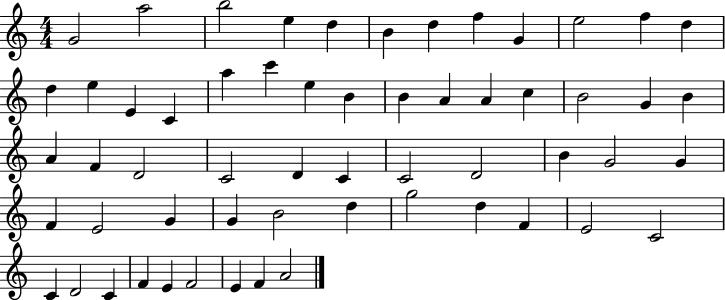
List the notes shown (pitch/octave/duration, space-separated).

G4/h A5/h B5/h E5/q D5/q B4/q D5/q F5/q G4/q E5/h F5/q D5/q D5/q E5/q E4/q C4/q A5/q C6/q E5/q B4/q B4/q A4/q A4/q C5/q B4/h G4/q B4/q A4/q F4/q D4/h C4/h D4/q C4/q C4/h D4/h B4/q G4/h G4/q F4/q E4/h G4/q G4/q B4/h D5/q G5/h D5/q F4/q E4/h C4/h C4/q D4/h C4/q F4/q E4/q F4/h E4/q F4/q A4/h